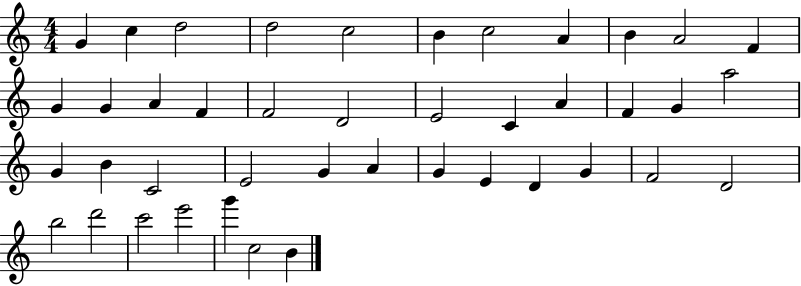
X:1
T:
M:4/4
L:1/8
K:C
G2 c2 d4 | d4 c4 | B2 c4 A2 | B2 A4 F2 |
G2 G2 A2 F2 | F4 D4 | E4 C2 A2 | F2 G2 a4 |
G2 B2 C4 | E4 G2 A2 | G2 E2 D2 G2 | F4 D4 |
b4 d'4 | c'4 e'4 | g'2 c4 B2 |]